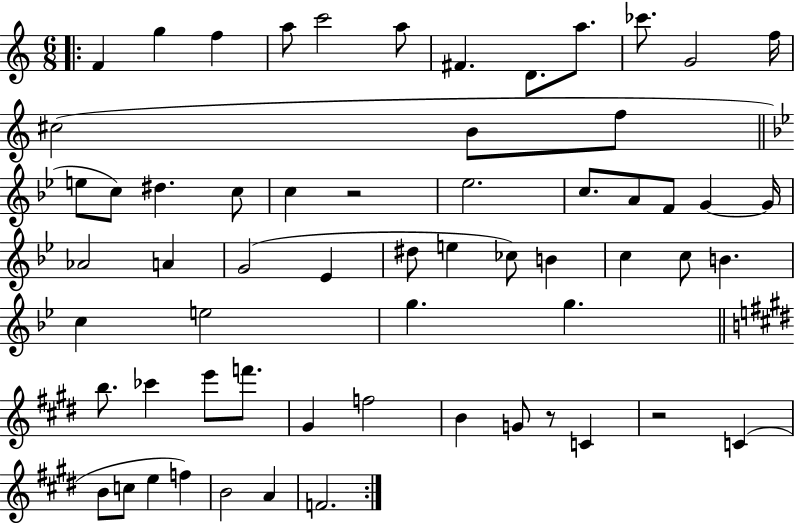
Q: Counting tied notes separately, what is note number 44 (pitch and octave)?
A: E6